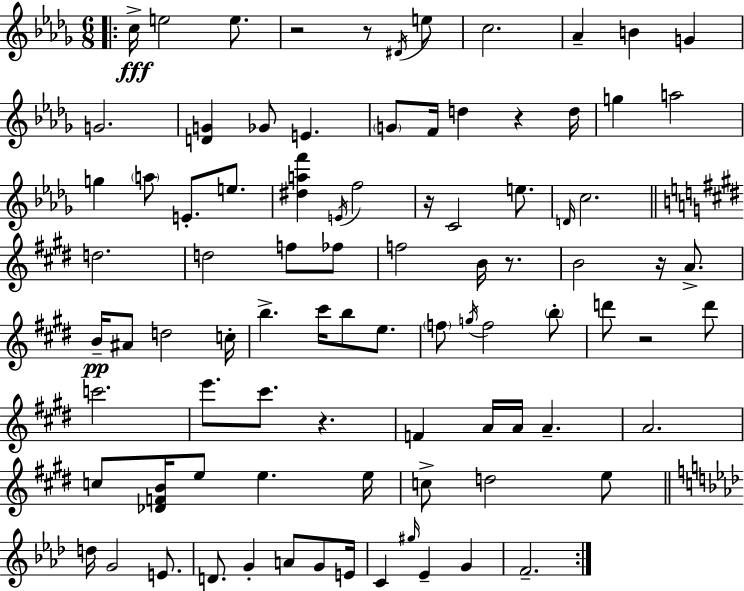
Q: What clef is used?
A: treble